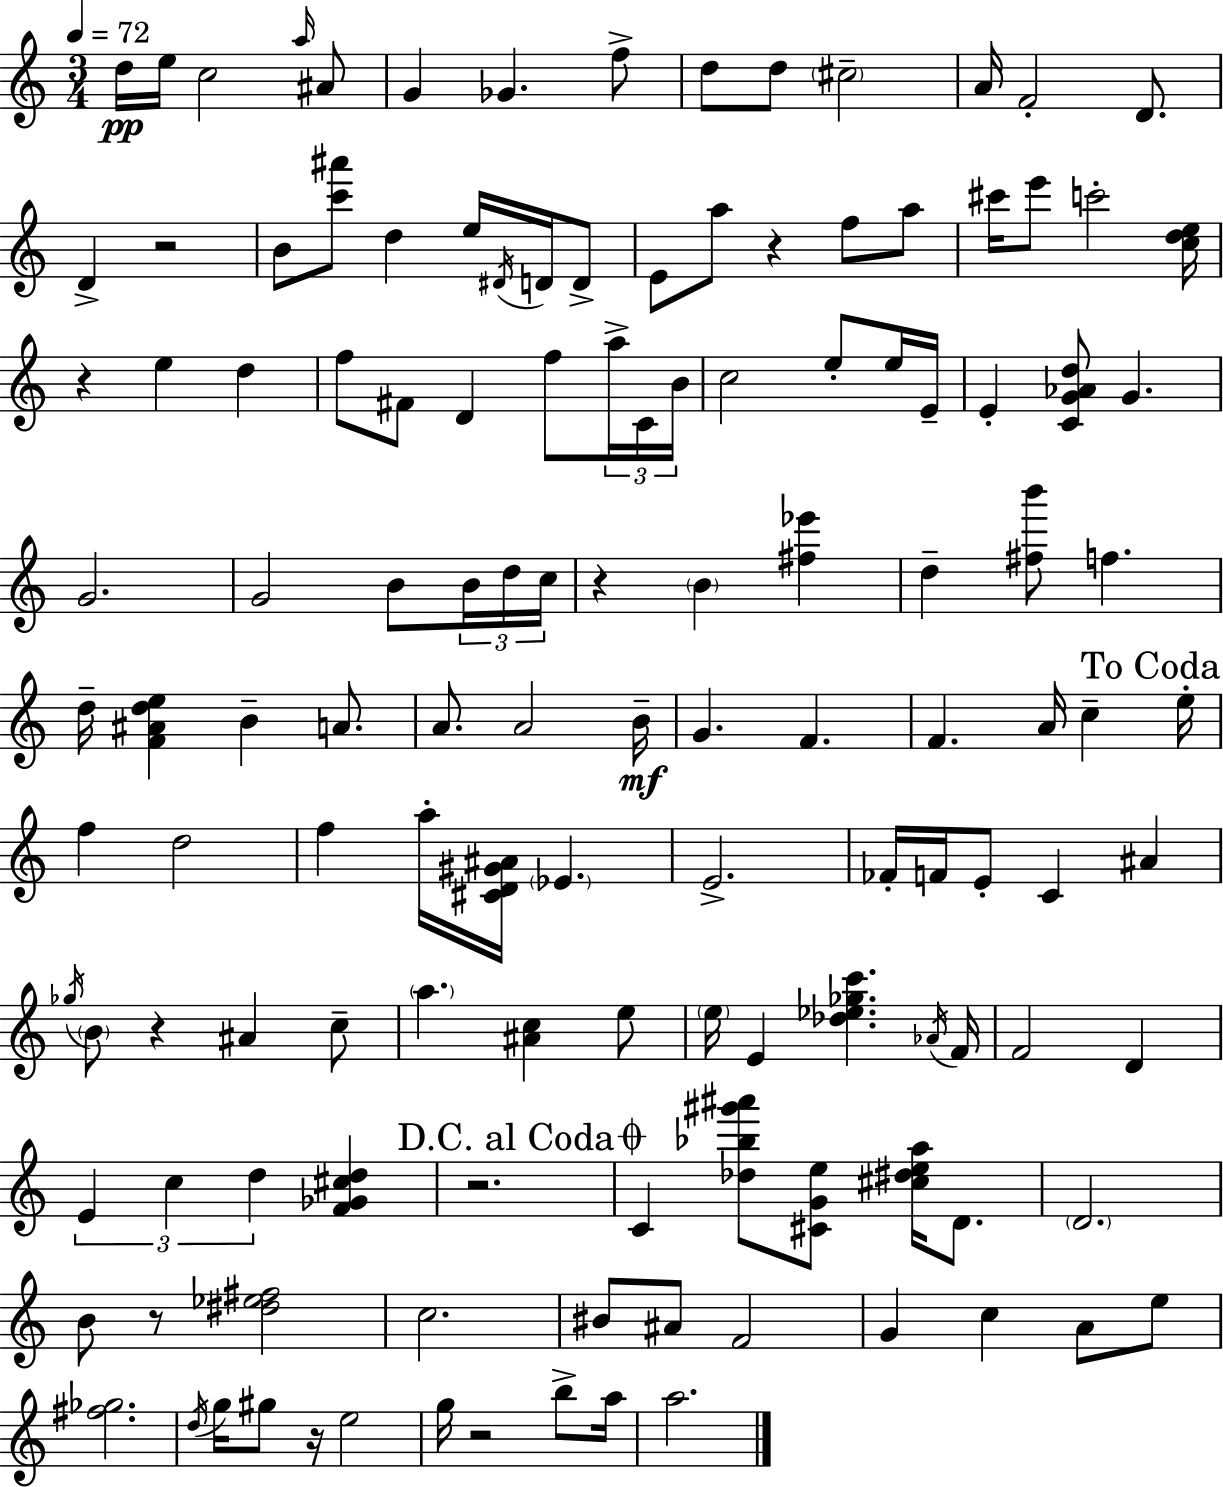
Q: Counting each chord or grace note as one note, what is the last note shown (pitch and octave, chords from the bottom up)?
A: A5